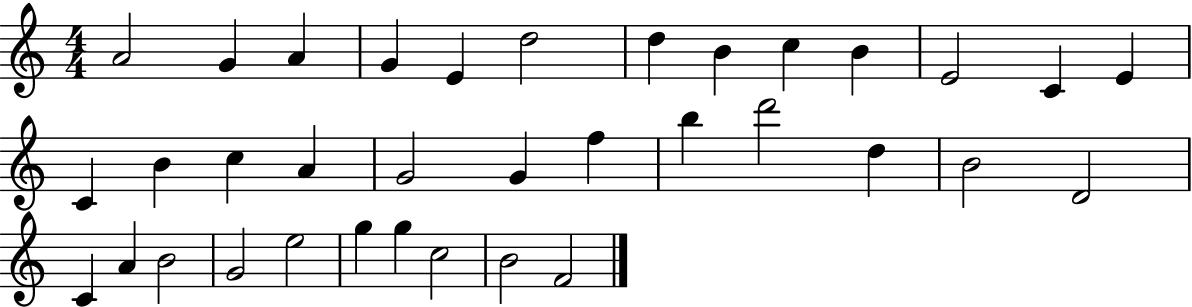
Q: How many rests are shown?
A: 0